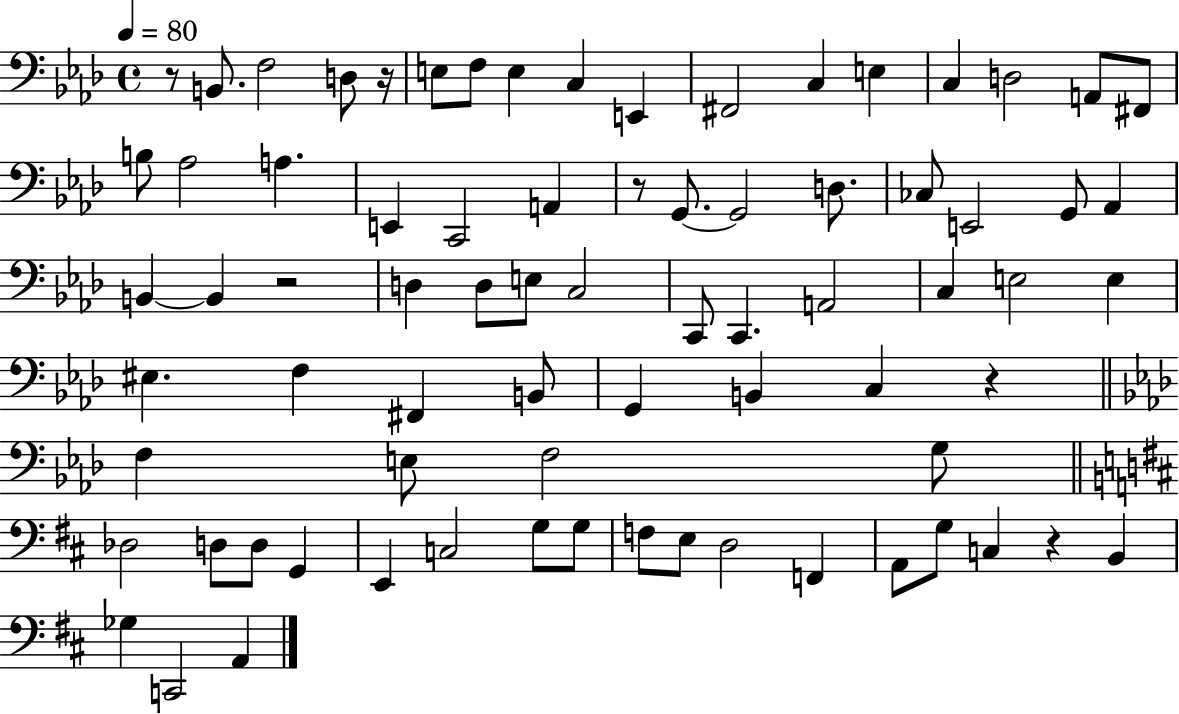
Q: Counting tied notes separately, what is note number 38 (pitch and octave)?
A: C3